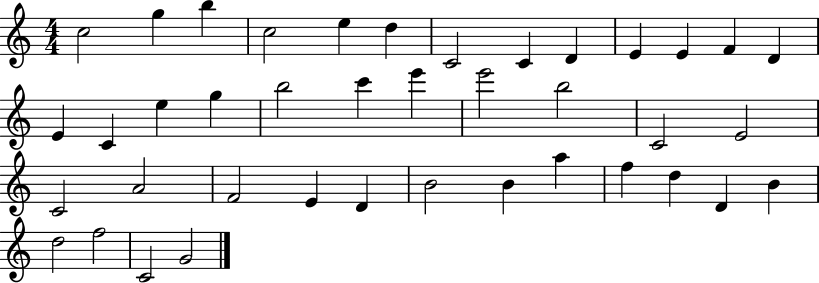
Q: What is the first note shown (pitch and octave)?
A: C5